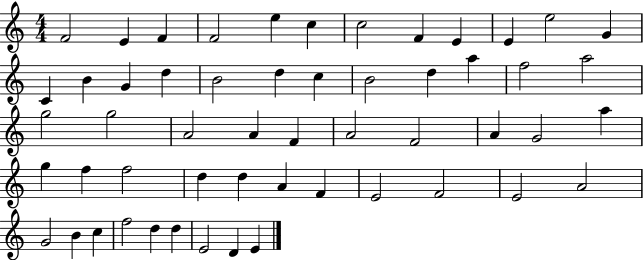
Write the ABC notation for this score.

X:1
T:
M:4/4
L:1/8
K:C
F4 E2 F2 | F4 e2 c2 | c4 F2 E2 | E2 e4 G2 |
C2 B2 G2 d2 | B4 d2 c2 | B4 d2 a2 | f4 a4 |
g4 g4 | A4 A2 F2 | A4 F4 | A2 G4 a2 |
g2 f2 f4 | d2 d2 A2 F2 | E4 F4 | E4 A4 |
G4 B2 c2 | f4 d2 d2 | E4 D2 E2 |]